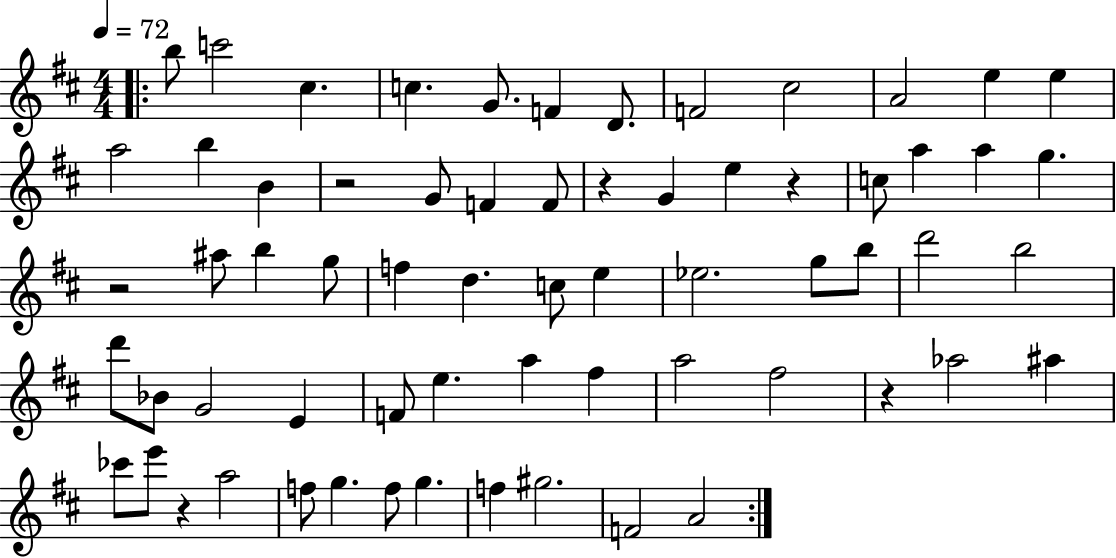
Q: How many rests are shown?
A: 6